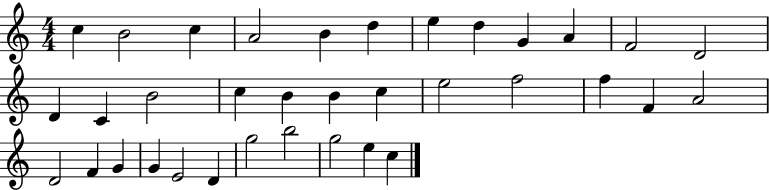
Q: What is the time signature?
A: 4/4